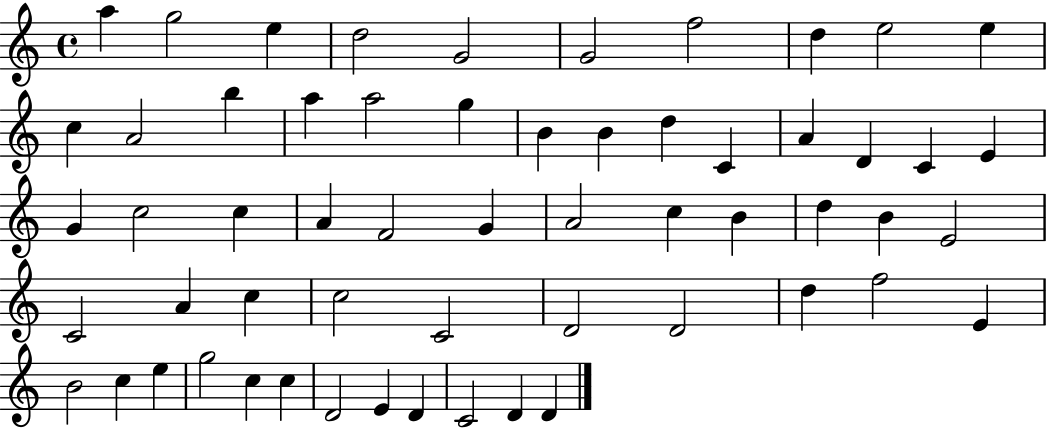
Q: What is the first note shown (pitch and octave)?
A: A5